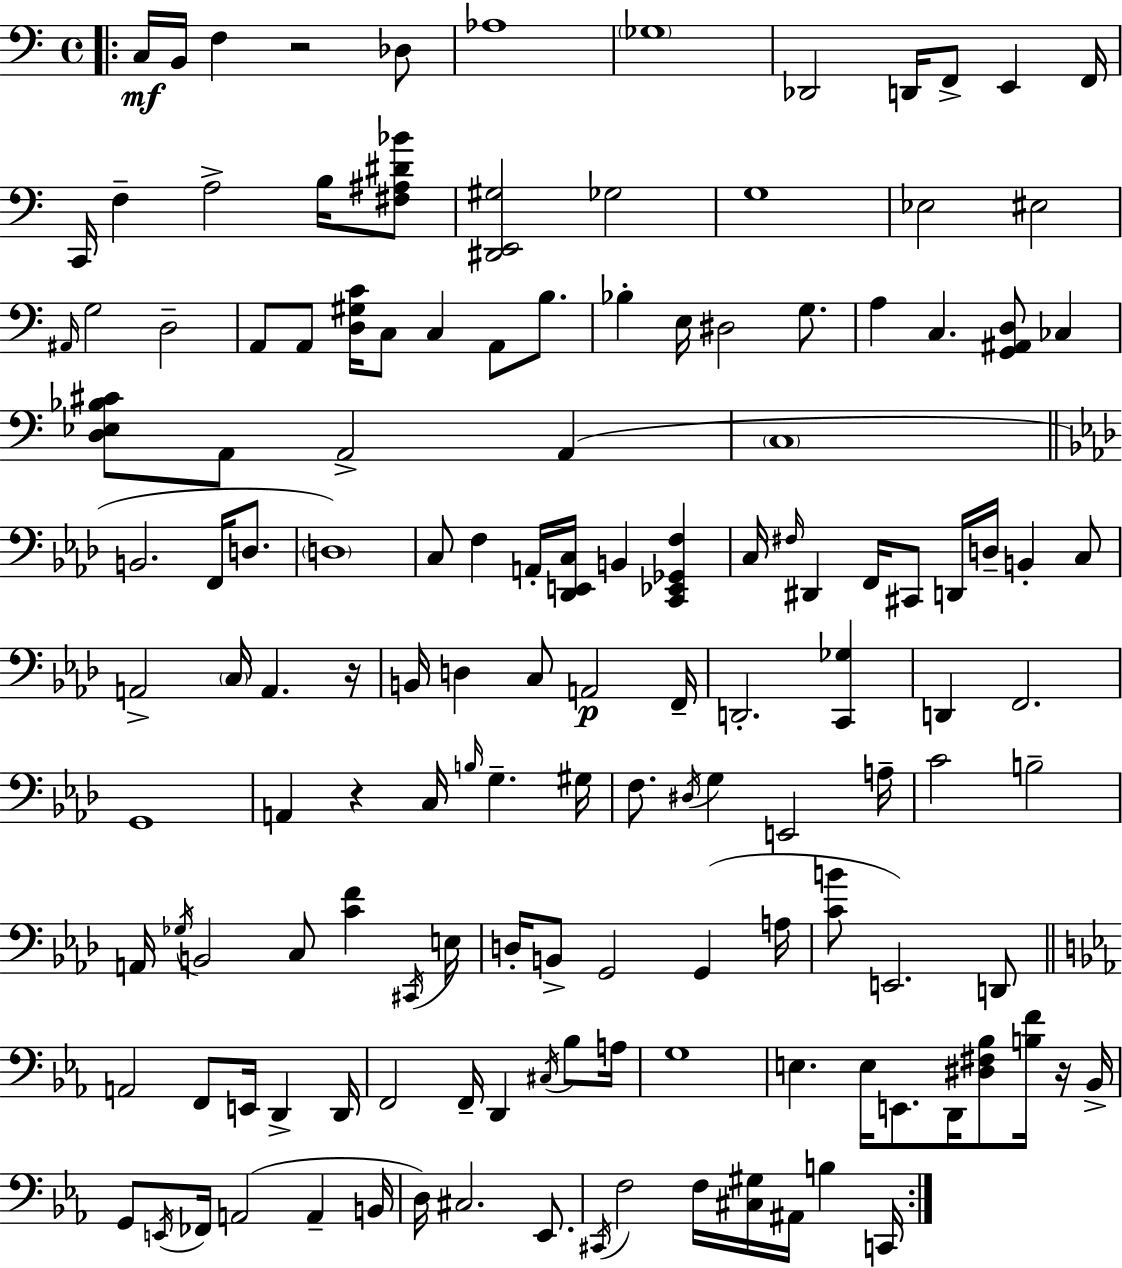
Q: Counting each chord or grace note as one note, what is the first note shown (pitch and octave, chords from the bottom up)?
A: C3